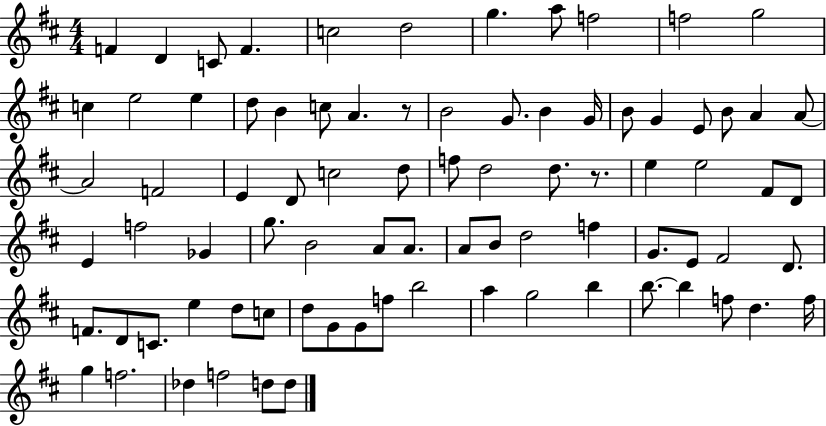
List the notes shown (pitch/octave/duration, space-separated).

F4/q D4/q C4/e F4/q. C5/h D5/h G5/q. A5/e F5/h F5/h G5/h C5/q E5/h E5/q D5/e B4/q C5/e A4/q. R/e B4/h G4/e. B4/q G4/s B4/e G4/q E4/e B4/e A4/q A4/e A4/h F4/h E4/q D4/e C5/h D5/e F5/e D5/h D5/e. R/e. E5/q E5/h F#4/e D4/e E4/q F5/h Gb4/q G5/e. B4/h A4/e A4/e. A4/e B4/e D5/h F5/q G4/e. E4/e F#4/h D4/e. F4/e. D4/e C4/e. E5/q D5/e C5/e D5/e G4/e G4/e F5/e B5/h A5/q G5/h B5/q B5/e. B5/q F5/e D5/q. F5/s G5/q F5/h. Db5/q F5/h D5/e D5/e